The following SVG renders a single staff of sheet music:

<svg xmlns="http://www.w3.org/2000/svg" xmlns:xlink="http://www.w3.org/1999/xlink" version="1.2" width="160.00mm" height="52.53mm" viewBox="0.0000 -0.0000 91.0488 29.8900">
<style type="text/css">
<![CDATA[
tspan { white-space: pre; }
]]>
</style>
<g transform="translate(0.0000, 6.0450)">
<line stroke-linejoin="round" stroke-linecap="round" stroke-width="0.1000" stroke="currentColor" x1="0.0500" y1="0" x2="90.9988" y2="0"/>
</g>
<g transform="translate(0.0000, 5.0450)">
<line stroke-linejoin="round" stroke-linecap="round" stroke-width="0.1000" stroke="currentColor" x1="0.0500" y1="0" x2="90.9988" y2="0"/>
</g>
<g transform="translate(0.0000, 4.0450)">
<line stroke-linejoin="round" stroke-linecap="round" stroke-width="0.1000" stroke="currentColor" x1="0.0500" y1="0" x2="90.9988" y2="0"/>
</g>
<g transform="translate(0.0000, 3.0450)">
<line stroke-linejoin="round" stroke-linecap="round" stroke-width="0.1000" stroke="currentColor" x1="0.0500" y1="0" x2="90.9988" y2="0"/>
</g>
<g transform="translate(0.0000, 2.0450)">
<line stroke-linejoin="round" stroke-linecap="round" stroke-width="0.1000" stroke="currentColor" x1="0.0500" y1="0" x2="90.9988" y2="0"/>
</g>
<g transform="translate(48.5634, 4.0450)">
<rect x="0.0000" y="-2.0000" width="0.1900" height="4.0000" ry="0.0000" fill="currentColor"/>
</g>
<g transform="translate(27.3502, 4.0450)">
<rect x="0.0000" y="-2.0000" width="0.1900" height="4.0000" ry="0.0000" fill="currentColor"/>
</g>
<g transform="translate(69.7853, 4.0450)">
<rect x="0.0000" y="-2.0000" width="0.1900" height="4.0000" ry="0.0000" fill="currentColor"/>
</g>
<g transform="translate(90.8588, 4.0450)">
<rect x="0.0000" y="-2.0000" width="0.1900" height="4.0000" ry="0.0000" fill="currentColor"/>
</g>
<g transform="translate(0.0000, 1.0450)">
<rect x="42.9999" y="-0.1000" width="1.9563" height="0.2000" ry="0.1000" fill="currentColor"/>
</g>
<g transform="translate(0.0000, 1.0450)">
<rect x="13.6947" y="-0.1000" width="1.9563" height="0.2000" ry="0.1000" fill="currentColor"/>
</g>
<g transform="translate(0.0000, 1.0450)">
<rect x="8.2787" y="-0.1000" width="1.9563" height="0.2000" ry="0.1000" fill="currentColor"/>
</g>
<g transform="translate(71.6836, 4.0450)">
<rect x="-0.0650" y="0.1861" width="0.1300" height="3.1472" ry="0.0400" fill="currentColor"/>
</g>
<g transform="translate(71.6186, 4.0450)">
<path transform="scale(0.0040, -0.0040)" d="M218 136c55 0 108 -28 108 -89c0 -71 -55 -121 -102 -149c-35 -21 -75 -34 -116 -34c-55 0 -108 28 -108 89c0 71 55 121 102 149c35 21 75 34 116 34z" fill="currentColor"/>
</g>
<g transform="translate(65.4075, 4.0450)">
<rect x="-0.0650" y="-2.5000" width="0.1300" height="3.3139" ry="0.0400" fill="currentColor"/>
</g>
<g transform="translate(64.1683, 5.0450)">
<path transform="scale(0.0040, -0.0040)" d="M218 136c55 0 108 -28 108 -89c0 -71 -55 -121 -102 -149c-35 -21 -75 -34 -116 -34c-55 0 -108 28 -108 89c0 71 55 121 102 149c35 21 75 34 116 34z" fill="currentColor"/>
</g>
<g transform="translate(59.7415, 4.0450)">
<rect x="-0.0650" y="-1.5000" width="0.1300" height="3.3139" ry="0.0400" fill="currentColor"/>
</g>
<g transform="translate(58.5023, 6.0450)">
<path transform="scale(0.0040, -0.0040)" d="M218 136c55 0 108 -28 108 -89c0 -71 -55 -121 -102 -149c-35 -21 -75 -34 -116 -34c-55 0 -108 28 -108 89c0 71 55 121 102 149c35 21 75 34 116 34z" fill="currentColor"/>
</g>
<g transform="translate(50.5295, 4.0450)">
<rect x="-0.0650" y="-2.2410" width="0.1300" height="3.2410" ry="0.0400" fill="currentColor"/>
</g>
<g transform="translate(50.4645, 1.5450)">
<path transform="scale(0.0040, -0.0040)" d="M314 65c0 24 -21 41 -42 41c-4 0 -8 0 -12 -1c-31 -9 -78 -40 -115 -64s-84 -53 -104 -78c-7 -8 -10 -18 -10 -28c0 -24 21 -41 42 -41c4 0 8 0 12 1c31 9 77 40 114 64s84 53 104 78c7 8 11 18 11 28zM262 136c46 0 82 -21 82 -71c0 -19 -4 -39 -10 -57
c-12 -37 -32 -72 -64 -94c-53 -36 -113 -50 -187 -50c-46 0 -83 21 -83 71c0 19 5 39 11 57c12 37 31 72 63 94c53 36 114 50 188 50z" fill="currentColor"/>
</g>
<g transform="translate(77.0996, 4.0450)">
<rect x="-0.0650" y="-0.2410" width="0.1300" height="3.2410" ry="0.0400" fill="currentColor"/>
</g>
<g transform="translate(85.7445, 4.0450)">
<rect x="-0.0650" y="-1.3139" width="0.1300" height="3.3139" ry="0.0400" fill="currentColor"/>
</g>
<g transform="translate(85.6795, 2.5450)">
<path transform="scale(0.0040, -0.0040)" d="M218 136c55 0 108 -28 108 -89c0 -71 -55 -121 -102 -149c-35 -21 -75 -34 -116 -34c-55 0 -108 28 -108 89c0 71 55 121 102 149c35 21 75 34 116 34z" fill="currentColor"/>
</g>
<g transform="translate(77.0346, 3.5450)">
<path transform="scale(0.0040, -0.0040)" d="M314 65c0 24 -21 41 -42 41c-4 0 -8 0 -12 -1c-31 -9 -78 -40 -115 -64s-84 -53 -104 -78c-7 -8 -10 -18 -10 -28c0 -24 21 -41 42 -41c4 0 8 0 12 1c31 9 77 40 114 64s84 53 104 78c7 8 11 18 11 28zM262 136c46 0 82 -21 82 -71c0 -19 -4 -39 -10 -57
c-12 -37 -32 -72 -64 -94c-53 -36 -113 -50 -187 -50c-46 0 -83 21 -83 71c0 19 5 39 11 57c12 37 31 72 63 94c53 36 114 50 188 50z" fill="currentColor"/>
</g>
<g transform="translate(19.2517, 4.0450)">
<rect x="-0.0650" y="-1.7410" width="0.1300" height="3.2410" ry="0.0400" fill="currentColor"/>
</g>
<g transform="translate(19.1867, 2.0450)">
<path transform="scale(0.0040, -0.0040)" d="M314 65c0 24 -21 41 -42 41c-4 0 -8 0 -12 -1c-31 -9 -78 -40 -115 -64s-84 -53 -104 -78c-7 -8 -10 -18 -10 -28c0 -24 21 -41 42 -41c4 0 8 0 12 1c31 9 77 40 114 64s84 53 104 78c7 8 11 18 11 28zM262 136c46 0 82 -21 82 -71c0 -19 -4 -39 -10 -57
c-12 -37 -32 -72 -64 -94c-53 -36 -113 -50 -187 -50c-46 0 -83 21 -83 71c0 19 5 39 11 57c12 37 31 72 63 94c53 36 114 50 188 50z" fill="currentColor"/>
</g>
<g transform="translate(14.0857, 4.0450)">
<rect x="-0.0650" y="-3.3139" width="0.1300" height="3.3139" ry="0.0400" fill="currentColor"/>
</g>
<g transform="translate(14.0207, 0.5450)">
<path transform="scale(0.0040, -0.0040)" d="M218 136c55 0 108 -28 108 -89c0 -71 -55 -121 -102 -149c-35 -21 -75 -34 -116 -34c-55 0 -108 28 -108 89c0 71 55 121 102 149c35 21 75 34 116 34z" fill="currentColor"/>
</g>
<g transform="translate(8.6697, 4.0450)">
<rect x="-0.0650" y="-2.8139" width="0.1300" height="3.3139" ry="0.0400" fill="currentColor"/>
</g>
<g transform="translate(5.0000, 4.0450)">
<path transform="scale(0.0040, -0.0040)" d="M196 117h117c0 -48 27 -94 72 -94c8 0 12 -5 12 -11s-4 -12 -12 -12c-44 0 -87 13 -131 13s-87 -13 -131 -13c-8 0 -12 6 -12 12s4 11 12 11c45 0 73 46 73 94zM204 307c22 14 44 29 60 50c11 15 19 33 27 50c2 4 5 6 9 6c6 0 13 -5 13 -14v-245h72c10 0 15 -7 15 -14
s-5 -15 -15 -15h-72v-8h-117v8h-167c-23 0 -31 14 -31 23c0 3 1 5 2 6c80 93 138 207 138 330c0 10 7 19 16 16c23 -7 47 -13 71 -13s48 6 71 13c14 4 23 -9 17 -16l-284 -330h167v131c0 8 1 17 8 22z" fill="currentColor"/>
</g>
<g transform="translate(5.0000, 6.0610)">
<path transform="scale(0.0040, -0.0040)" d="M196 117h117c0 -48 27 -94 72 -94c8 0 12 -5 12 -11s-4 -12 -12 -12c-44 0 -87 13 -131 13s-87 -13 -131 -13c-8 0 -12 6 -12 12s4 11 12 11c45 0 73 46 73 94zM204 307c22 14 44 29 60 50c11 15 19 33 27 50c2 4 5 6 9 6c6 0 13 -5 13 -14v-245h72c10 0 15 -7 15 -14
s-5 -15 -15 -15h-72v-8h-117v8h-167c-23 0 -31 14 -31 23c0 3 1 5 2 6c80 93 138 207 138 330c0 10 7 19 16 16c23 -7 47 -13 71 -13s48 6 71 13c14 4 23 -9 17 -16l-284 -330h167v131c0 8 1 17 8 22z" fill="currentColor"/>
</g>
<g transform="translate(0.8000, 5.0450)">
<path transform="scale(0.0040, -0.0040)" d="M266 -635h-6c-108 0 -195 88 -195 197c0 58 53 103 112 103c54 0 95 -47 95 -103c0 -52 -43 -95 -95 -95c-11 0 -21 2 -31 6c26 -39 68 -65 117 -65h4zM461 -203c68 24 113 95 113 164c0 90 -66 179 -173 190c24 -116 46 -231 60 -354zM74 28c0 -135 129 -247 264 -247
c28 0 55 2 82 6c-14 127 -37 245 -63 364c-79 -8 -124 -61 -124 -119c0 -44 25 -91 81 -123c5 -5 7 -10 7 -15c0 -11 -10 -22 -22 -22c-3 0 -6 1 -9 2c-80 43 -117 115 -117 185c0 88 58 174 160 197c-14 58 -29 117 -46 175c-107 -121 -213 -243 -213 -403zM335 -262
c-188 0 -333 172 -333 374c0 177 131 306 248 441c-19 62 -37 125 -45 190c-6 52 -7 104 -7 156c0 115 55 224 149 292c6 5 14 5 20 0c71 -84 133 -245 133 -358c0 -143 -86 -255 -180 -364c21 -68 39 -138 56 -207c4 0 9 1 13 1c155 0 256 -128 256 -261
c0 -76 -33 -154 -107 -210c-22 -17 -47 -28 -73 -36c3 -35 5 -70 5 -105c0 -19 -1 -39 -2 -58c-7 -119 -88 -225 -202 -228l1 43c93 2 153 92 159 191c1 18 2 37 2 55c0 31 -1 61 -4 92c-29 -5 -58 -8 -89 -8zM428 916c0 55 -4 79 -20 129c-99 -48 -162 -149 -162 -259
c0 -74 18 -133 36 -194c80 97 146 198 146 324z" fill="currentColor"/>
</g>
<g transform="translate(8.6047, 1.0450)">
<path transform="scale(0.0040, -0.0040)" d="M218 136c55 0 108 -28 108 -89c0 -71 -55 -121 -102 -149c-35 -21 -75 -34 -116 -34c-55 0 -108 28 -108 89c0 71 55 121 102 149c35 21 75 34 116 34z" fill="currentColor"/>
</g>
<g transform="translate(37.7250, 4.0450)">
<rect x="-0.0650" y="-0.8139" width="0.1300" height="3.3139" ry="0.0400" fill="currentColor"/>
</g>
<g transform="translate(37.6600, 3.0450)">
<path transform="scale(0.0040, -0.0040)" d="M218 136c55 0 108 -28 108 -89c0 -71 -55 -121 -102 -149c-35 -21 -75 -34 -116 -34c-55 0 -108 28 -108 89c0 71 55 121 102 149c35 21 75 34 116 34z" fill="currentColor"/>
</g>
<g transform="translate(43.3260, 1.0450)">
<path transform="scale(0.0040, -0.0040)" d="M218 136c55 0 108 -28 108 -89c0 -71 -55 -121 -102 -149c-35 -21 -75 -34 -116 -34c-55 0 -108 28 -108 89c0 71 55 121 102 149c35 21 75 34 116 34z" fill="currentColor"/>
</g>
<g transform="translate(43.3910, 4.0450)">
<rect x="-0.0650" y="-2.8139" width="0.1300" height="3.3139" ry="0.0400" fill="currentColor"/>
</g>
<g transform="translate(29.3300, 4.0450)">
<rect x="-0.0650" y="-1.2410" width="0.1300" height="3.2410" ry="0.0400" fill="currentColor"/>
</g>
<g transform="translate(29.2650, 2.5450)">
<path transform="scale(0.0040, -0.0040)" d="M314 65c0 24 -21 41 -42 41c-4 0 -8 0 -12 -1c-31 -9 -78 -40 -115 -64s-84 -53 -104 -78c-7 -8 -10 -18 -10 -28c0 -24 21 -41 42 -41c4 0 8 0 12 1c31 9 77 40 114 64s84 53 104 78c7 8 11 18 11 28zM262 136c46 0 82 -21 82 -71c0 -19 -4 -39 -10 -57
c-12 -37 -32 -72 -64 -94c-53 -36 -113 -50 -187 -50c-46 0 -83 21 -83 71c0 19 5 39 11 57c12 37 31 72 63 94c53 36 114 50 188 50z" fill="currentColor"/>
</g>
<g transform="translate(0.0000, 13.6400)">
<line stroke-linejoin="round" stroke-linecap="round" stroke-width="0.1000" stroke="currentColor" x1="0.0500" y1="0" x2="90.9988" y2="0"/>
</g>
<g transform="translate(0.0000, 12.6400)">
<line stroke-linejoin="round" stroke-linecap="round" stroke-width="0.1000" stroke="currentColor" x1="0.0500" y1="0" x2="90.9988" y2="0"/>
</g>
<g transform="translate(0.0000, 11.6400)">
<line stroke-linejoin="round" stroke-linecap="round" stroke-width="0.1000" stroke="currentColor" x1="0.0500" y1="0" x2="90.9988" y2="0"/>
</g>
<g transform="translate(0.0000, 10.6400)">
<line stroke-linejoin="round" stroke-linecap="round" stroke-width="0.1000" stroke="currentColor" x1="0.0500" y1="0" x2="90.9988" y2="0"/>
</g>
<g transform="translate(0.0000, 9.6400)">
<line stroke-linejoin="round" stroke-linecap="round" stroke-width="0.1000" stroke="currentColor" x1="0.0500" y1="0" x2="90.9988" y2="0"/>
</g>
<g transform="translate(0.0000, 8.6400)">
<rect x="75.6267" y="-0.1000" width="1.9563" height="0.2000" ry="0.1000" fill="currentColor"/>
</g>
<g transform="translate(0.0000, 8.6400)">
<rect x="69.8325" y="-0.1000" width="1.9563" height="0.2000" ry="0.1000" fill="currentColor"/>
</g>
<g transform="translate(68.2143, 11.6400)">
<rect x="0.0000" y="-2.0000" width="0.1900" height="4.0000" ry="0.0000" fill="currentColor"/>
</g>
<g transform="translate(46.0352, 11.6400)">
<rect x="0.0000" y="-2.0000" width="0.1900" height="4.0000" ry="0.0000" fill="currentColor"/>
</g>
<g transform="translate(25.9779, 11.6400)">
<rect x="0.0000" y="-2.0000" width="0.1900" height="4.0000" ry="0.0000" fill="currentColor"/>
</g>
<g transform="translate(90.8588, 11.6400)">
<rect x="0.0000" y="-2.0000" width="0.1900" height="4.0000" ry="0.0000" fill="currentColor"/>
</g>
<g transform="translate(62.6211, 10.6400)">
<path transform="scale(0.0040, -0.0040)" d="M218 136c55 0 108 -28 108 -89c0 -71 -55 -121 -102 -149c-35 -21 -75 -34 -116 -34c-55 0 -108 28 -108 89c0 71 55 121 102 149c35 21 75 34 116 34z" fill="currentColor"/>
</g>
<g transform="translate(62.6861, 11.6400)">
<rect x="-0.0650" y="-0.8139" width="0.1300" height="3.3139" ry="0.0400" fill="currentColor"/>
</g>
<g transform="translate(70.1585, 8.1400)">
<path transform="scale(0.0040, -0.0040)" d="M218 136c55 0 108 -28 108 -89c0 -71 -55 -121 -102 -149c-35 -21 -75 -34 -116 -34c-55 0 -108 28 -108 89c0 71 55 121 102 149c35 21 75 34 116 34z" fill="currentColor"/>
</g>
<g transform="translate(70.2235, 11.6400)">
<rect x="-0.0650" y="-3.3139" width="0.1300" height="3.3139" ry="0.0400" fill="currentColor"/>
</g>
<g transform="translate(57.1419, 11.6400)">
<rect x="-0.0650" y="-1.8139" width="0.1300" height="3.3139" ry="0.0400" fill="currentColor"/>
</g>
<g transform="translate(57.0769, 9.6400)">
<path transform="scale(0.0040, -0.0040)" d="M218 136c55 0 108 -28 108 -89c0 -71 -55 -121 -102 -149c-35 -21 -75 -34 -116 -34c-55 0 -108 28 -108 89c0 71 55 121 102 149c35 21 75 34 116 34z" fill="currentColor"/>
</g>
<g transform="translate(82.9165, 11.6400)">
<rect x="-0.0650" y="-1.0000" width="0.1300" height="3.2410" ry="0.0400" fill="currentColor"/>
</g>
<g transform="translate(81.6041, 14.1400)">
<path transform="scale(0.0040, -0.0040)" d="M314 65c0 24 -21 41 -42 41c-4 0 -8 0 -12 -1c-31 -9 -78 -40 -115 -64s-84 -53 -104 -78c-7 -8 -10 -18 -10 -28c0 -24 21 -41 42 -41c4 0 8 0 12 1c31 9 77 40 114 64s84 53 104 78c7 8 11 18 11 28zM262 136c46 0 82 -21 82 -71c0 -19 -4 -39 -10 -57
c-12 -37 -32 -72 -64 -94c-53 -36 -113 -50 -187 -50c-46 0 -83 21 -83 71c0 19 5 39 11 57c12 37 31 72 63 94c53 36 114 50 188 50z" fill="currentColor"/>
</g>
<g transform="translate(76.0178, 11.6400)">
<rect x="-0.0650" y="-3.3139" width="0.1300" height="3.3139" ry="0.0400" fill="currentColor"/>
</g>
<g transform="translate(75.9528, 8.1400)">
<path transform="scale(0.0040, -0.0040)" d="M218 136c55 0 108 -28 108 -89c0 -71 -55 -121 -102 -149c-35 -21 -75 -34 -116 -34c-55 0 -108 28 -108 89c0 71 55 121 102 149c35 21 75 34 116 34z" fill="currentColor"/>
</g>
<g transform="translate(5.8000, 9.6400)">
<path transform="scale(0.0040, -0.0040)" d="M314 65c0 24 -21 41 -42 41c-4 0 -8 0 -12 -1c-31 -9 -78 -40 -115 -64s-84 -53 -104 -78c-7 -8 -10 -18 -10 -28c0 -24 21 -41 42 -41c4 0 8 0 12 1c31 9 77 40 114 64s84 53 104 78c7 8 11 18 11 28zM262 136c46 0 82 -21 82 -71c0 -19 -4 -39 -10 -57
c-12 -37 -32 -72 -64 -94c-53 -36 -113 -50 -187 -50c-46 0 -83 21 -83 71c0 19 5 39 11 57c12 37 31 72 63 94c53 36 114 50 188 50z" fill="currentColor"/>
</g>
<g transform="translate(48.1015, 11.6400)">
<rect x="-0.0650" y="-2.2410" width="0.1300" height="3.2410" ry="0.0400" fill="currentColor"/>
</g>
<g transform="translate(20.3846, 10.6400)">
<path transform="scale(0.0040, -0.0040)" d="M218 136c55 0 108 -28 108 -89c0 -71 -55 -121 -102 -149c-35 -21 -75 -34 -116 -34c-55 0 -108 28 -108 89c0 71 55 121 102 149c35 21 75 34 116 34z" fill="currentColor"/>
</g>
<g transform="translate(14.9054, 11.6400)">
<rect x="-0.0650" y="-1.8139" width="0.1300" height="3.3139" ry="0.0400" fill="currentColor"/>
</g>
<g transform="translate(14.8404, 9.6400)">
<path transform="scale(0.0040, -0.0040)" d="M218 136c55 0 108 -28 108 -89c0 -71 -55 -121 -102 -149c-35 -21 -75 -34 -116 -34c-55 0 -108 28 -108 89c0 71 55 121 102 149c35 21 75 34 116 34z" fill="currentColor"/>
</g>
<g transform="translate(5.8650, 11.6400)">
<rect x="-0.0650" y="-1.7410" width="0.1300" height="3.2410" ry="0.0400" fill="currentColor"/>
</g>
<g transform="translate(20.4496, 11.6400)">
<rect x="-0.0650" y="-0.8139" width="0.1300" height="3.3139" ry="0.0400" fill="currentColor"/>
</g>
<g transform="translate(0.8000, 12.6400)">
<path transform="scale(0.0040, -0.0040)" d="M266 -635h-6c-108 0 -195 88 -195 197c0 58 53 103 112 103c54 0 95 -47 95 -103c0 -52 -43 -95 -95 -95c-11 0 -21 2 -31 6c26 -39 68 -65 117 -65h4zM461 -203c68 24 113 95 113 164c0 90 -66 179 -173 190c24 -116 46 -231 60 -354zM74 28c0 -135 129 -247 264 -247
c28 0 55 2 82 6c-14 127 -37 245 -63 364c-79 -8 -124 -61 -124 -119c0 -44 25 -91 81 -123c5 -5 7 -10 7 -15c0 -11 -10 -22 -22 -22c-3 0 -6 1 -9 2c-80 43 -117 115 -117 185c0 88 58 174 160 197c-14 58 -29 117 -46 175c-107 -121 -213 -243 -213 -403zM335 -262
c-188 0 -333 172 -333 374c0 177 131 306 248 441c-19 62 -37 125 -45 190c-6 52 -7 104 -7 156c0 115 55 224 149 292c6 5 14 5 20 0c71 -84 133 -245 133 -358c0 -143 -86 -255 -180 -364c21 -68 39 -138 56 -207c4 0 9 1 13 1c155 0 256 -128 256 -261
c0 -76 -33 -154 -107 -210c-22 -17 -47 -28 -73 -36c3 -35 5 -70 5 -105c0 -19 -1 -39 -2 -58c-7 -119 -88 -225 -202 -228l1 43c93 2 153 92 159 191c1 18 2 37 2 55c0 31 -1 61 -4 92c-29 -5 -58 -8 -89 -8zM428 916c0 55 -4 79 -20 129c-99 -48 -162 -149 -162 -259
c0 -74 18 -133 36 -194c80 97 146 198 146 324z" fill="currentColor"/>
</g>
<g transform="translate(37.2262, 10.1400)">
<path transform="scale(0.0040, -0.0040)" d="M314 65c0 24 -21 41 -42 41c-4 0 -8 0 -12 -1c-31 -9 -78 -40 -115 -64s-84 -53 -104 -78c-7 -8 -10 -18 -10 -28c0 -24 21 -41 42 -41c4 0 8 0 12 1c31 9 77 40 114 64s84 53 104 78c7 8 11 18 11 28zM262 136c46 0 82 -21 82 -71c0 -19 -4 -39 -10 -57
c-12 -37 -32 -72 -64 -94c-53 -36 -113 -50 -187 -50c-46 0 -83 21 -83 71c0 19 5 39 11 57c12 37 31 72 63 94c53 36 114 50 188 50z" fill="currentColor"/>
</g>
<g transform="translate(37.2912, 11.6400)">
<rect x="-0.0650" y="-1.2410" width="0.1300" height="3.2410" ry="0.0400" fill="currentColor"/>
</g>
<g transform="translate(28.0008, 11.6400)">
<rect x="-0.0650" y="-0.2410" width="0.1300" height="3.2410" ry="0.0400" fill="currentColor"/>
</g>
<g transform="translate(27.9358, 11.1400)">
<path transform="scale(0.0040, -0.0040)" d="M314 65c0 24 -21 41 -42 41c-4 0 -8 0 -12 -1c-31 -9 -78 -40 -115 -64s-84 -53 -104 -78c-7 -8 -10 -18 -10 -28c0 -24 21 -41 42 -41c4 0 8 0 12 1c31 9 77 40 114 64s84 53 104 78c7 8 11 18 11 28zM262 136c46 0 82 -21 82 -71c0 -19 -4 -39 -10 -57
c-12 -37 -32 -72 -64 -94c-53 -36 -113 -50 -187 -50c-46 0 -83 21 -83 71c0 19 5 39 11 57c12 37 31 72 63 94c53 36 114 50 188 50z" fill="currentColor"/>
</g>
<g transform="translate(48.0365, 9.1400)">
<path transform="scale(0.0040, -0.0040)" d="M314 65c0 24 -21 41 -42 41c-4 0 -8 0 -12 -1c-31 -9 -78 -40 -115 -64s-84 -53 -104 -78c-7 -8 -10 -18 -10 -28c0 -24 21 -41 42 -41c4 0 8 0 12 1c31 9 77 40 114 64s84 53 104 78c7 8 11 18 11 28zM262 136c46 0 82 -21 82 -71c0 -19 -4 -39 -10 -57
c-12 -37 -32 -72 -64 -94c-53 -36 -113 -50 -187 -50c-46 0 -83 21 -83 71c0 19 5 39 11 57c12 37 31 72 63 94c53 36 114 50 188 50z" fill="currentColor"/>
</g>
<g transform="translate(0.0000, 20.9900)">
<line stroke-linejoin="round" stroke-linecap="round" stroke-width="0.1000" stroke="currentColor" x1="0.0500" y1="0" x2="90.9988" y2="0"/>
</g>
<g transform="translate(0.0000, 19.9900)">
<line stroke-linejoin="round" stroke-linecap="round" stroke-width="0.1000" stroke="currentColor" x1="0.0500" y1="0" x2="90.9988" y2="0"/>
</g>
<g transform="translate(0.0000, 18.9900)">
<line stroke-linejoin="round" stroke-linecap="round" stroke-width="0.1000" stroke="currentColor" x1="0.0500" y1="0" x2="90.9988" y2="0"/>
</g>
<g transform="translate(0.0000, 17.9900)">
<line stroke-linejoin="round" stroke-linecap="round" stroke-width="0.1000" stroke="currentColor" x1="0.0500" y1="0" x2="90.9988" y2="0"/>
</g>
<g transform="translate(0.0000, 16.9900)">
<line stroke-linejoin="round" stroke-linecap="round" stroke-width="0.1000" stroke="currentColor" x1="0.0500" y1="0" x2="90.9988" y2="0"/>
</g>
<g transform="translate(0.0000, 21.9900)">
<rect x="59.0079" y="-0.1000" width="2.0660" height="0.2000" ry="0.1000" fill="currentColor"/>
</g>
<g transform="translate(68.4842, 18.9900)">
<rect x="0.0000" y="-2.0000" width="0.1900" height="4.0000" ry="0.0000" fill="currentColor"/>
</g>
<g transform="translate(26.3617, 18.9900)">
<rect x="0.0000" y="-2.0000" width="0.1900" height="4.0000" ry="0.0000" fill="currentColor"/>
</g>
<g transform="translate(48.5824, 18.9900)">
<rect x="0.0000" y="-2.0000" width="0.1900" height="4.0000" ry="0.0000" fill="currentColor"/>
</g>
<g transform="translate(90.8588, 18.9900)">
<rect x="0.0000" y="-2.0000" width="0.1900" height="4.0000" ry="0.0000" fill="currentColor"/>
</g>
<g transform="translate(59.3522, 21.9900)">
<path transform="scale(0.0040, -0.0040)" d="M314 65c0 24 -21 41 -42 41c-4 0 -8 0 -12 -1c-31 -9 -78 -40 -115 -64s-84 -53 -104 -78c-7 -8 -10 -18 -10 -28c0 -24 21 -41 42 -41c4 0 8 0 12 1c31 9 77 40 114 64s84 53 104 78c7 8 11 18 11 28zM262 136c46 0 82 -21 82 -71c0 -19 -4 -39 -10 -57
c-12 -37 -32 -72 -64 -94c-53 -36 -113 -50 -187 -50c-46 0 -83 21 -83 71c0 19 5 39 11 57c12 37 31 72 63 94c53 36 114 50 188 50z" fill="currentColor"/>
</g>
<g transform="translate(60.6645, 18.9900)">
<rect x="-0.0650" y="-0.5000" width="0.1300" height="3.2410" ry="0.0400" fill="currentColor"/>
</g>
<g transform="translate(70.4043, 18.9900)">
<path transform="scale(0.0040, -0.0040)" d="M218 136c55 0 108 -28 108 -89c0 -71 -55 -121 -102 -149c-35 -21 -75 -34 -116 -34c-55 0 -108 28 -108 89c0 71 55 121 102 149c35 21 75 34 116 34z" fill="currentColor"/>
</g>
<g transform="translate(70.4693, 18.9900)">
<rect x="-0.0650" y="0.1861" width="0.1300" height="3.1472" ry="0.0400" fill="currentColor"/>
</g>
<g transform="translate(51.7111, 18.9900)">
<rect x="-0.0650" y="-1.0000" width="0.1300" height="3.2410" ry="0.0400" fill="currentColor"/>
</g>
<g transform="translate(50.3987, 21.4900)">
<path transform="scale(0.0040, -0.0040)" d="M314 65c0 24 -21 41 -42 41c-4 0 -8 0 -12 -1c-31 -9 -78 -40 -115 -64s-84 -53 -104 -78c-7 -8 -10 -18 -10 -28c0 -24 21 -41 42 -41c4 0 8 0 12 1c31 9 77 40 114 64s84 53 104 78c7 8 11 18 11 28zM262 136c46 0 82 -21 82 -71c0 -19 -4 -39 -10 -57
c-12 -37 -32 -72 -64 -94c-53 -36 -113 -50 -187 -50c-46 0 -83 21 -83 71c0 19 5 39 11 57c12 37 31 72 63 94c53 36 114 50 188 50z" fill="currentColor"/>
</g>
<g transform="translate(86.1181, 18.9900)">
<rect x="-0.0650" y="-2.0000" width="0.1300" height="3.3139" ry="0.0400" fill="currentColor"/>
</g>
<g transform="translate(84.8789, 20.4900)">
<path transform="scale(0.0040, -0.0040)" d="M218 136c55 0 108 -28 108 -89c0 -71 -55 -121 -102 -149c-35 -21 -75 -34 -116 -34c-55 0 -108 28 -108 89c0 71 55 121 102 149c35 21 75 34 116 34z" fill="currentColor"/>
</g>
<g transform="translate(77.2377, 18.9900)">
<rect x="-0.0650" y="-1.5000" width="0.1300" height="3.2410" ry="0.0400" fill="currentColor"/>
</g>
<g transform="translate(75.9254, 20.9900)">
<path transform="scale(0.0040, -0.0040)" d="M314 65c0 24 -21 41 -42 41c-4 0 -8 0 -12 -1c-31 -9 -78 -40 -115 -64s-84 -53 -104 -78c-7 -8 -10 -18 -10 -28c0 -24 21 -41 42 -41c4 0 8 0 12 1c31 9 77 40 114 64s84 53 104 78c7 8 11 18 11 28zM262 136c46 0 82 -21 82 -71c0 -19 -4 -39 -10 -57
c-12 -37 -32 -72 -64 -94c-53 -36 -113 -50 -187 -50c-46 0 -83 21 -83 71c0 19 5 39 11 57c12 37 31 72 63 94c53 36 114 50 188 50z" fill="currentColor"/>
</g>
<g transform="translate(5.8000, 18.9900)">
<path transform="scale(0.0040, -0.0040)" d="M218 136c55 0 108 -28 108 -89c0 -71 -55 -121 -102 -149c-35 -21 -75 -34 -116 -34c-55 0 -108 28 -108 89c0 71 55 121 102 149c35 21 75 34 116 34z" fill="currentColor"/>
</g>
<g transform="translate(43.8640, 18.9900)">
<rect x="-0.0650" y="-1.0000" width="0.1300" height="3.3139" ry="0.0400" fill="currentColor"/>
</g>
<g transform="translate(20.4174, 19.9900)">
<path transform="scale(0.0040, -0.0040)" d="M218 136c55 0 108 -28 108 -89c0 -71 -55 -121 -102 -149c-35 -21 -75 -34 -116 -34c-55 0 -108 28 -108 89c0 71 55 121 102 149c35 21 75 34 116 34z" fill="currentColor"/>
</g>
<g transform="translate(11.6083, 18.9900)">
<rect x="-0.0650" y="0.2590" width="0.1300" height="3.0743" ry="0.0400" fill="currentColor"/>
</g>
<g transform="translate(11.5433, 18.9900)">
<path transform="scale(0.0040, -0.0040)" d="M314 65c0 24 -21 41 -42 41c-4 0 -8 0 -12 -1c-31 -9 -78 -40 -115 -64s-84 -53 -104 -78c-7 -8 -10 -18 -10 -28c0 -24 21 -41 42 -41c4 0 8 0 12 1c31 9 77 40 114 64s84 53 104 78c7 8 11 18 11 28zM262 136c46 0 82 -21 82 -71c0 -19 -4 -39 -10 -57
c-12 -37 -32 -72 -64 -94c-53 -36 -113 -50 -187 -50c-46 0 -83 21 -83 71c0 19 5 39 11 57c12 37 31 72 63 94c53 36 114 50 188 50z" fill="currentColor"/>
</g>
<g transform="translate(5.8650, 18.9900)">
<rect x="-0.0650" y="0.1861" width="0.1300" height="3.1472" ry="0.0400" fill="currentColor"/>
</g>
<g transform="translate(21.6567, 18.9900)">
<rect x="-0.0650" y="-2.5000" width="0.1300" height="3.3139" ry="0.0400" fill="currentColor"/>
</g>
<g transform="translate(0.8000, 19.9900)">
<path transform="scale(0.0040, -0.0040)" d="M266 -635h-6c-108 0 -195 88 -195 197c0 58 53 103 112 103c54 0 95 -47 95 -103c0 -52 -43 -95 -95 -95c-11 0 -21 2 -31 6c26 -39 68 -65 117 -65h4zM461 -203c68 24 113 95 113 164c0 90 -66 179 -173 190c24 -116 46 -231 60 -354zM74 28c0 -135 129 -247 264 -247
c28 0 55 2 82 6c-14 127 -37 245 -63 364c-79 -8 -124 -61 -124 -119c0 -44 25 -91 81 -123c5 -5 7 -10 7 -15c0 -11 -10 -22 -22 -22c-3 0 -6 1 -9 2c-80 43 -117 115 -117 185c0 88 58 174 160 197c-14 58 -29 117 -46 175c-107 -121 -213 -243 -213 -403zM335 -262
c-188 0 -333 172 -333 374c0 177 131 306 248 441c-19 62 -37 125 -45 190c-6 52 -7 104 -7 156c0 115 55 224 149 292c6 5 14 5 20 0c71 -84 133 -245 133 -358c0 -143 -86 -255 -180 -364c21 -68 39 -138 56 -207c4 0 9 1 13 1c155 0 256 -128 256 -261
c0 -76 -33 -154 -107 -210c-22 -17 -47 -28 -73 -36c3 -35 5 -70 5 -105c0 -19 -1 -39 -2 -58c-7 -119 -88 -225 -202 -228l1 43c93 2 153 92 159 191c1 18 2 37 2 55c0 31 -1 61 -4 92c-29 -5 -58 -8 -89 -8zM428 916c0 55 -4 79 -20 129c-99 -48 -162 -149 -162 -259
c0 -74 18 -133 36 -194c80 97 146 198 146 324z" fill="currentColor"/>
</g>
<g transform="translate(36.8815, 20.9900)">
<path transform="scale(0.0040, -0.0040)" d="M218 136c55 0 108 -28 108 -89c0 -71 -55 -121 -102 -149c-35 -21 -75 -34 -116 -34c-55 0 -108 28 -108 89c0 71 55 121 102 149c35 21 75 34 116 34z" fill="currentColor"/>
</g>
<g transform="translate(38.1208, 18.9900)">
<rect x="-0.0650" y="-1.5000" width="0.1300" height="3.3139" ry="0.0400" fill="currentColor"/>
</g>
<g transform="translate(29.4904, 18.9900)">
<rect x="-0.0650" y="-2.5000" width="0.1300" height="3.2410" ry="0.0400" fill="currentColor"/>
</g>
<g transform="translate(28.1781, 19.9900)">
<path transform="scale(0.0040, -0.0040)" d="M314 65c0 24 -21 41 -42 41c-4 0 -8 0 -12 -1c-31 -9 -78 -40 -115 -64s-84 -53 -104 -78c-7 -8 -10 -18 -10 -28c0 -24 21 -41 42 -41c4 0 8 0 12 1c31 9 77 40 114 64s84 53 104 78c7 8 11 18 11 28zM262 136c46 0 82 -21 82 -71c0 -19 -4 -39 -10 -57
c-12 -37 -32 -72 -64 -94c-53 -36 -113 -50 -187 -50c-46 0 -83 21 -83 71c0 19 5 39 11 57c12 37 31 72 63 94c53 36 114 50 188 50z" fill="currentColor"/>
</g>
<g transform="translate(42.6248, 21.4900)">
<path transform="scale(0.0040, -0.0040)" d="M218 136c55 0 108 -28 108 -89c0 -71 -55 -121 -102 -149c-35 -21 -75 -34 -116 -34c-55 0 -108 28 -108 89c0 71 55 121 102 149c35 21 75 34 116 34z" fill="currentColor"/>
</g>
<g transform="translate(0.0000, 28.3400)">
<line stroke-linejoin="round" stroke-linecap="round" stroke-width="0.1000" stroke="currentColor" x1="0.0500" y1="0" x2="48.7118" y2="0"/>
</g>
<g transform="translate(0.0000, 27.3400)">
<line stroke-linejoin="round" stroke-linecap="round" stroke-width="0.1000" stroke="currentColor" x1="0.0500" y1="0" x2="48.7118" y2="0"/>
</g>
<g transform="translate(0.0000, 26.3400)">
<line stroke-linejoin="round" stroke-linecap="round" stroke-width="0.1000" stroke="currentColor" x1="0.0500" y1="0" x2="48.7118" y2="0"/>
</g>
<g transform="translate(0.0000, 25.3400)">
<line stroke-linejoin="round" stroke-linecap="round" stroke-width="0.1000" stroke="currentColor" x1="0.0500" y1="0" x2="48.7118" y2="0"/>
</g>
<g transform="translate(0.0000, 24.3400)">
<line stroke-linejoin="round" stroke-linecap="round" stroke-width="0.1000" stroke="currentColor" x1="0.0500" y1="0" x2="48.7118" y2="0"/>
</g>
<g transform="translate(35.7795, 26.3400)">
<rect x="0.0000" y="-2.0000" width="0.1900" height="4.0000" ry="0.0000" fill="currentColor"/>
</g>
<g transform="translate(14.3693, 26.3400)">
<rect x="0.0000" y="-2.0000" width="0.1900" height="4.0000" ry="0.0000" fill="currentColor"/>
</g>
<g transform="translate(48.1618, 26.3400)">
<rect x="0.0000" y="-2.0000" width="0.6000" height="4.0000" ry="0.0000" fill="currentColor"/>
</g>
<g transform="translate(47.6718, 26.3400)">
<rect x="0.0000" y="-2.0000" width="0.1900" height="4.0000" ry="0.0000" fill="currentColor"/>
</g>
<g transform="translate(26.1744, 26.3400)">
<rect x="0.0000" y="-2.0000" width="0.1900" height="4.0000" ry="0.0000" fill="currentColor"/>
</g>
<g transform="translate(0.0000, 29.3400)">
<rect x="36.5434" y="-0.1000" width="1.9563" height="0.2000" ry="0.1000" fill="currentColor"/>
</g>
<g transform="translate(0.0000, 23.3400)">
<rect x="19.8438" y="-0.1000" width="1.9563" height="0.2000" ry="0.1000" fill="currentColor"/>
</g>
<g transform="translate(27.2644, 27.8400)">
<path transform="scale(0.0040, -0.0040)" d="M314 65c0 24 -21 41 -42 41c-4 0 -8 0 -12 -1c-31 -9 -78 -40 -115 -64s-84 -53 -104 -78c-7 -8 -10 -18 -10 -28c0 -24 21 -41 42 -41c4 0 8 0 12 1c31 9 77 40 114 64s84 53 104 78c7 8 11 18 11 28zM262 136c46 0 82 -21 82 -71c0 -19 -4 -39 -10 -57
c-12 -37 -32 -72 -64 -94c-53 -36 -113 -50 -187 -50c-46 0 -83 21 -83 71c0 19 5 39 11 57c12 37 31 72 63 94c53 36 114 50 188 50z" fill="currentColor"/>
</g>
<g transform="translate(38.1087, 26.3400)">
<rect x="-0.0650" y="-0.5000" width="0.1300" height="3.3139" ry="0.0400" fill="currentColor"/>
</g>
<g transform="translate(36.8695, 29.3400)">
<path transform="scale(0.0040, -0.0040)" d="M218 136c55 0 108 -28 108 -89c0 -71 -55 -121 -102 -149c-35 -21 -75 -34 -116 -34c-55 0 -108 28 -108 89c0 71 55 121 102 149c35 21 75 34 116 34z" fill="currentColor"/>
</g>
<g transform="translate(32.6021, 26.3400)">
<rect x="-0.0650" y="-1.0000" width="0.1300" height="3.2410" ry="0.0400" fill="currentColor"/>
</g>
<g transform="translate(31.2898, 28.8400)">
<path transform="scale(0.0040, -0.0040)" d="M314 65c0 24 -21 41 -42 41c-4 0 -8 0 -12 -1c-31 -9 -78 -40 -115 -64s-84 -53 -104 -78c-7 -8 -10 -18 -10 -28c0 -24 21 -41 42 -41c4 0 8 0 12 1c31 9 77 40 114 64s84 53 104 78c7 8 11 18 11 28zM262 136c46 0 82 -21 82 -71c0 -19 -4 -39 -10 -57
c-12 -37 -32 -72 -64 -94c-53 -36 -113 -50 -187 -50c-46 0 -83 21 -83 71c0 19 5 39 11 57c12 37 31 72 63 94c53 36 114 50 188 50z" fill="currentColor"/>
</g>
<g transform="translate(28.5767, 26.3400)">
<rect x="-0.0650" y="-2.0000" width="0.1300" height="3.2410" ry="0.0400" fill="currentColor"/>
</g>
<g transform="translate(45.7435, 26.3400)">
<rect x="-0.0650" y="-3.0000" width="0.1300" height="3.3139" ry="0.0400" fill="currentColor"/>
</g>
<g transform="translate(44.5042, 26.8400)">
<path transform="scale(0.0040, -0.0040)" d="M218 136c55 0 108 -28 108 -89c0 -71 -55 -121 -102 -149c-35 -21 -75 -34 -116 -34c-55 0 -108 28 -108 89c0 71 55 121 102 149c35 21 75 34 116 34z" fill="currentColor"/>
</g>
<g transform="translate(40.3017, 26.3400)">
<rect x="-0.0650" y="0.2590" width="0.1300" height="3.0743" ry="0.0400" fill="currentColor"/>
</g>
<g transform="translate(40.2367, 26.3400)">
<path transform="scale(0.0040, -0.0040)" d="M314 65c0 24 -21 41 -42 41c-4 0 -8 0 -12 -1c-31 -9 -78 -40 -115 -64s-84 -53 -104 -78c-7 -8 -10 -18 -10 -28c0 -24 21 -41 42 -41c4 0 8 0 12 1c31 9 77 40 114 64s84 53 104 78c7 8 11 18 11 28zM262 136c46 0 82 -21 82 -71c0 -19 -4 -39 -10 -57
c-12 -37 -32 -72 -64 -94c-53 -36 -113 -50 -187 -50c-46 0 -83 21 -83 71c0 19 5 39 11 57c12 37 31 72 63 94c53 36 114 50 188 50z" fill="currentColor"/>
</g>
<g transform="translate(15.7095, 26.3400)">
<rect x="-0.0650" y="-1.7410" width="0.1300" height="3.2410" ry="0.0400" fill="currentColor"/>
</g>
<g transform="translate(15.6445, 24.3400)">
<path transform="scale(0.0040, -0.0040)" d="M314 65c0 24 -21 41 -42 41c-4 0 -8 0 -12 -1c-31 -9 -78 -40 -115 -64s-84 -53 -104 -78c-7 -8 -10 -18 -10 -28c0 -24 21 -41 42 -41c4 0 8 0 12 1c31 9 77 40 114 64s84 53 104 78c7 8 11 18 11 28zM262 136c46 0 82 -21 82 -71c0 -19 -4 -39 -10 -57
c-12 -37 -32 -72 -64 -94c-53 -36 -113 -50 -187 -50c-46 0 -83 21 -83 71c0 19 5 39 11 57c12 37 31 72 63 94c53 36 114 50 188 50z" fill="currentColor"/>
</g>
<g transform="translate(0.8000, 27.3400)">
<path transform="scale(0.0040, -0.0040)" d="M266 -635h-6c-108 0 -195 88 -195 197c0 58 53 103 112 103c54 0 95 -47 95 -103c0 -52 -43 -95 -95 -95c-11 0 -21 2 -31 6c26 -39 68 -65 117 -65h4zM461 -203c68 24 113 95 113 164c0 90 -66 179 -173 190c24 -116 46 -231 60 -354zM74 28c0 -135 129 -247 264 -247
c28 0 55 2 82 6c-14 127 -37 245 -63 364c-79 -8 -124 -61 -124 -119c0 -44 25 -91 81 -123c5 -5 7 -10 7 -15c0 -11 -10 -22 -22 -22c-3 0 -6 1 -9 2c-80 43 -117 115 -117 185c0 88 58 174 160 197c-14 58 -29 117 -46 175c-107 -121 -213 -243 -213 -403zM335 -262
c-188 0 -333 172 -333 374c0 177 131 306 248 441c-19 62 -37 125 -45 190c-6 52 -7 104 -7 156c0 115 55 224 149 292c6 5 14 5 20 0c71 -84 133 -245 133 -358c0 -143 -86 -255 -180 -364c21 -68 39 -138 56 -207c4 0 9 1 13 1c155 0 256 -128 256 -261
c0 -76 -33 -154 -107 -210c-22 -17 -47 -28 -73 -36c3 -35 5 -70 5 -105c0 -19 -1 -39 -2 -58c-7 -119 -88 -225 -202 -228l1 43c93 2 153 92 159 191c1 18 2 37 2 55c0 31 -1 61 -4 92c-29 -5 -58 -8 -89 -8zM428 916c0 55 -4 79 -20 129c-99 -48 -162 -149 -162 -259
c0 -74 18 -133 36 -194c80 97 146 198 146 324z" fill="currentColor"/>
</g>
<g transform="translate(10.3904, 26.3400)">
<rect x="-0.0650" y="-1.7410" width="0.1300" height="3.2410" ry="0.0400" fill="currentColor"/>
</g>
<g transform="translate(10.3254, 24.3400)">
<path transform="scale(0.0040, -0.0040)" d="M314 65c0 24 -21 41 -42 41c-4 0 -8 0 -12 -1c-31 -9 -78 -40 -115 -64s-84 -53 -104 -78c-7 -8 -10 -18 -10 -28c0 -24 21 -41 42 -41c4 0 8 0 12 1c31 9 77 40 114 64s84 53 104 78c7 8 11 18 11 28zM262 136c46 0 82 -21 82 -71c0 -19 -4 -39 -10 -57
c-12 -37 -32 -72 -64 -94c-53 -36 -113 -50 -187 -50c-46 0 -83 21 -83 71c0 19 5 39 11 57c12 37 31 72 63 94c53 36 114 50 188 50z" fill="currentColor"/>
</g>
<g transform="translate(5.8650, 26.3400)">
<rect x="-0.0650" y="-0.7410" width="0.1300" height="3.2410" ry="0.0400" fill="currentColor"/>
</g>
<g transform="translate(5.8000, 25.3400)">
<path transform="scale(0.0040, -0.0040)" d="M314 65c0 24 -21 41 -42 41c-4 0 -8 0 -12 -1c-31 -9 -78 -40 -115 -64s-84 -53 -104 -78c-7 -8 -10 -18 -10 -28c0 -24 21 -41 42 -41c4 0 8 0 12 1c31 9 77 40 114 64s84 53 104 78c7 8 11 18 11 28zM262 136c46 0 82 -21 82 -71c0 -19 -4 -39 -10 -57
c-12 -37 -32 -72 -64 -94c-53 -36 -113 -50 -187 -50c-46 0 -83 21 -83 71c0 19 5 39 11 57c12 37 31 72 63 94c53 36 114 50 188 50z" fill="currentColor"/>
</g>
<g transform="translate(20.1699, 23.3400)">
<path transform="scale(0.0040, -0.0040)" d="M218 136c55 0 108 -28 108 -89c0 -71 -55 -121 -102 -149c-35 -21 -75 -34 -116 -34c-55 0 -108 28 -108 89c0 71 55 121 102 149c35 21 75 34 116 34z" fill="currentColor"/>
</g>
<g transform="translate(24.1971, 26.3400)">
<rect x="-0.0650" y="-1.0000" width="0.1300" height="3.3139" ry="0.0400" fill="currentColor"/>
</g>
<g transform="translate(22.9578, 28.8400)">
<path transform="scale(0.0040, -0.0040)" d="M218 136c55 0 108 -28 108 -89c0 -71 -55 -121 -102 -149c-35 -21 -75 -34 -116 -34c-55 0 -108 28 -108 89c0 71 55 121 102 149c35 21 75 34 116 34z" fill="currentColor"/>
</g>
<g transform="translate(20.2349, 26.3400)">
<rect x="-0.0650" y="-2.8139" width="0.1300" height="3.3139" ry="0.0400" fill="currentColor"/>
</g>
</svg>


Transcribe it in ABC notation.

X:1
T:
M:4/4
L:1/8
K:C
a2 b2 f4 | e4 d2 a2 | g4 E2 G2 | B2 c4 e2 |
f4 f2 d2 | c4 e4 | g4 f2 d2 | b2 b2 D4 |
B2 B4 G2 | G4 E2 D2 | D4 C4 | B2 E4 F2 |
d4 f4 | f4 a2 D2 | F4 D4 | C2 B4 A2 |]